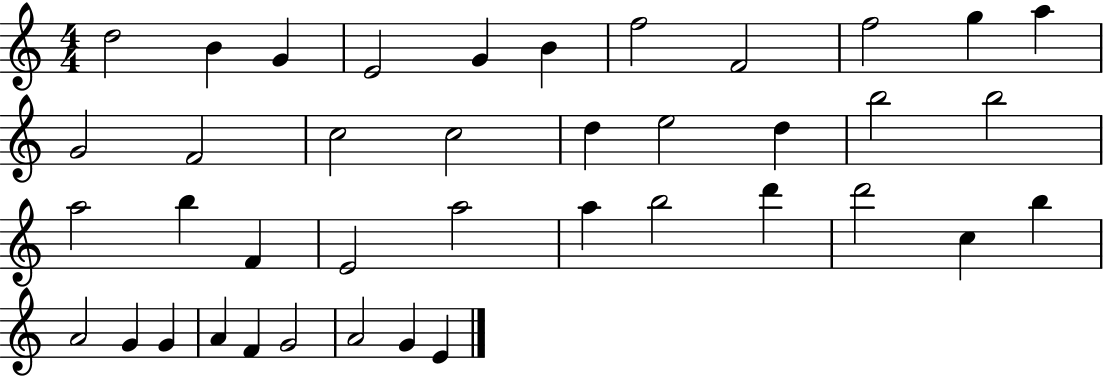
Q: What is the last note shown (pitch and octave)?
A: E4